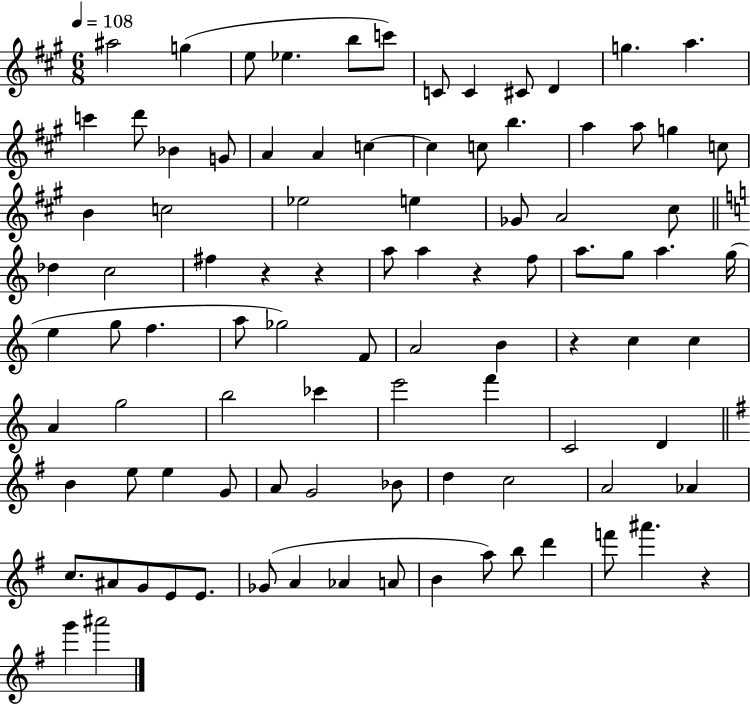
{
  \clef treble
  \numericTimeSignature
  \time 6/8
  \key a \major
  \tempo 4 = 108
  ais''2 g''4( | e''8 ees''4. b''8 c'''8) | c'8 c'4 cis'8 d'4 | g''4. a''4. | \break c'''4 d'''8 bes'4 g'8 | a'4 a'4 c''4~ | c''4 c''8 b''4. | a''4 a''8 g''4 c''8 | \break b'4 c''2 | ees''2 e''4 | ges'8 a'2 cis''8 | \bar "||" \break \key a \minor des''4 c''2 | fis''4 r4 r4 | a''8 a''4 r4 f''8 | a''8. g''8 a''4. g''16( | \break e''4 g''8 f''4. | a''8 ges''2) f'8 | a'2 b'4 | r4 c''4 c''4 | \break a'4 g''2 | b''2 ces'''4 | e'''2 f'''4 | c'2 d'4 | \break \bar "||" \break \key g \major b'4 e''8 e''4 g'8 | a'8 g'2 bes'8 | d''4 c''2 | a'2 aes'4 | \break c''8. ais'8 g'8 e'8 e'8. | ges'8( a'4 aes'4 a'8 | b'4 a''8) b''8 d'''4 | f'''8 ais'''4. r4 | \break g'''4 ais'''2 | \bar "|."
}